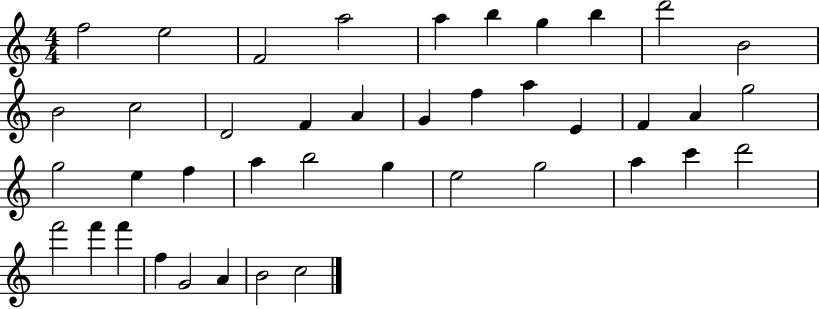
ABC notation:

X:1
T:
M:4/4
L:1/8
K:C
f4 e4 | F4 a4 | a2 b2 g2 b2 | d'4 B4 |
B4 c4 | D4 F2 A2 | G2 f2 a2 E2 | F2 A2 g4 |
g4 e2 f2 | a2 b4 g2 | e4 g4 | a2 c'2 d'4 |
f'4 f'2 f'2 | f2 G4 A2 | B4 c4 |]